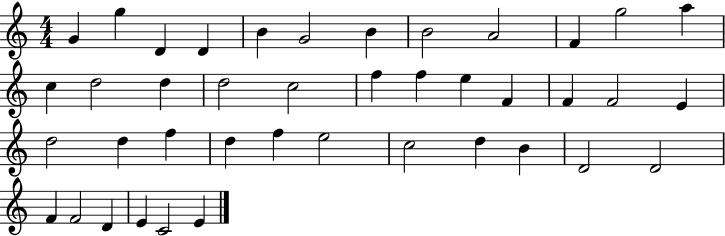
X:1
T:
M:4/4
L:1/8
K:C
G2 g2 D2 D2 | B2 G4 B2 | B4 A4 | F2 g4 a2 |
c2 d4 d2 | d4 c4 | f2 f2 e2 F2 | F2 F4 E2 |
d4 d2 f2 | d2 f2 e4 | c4 d2 B2 | D4 D4 |
F2 F4 D2 | E2 C4 E2 |]